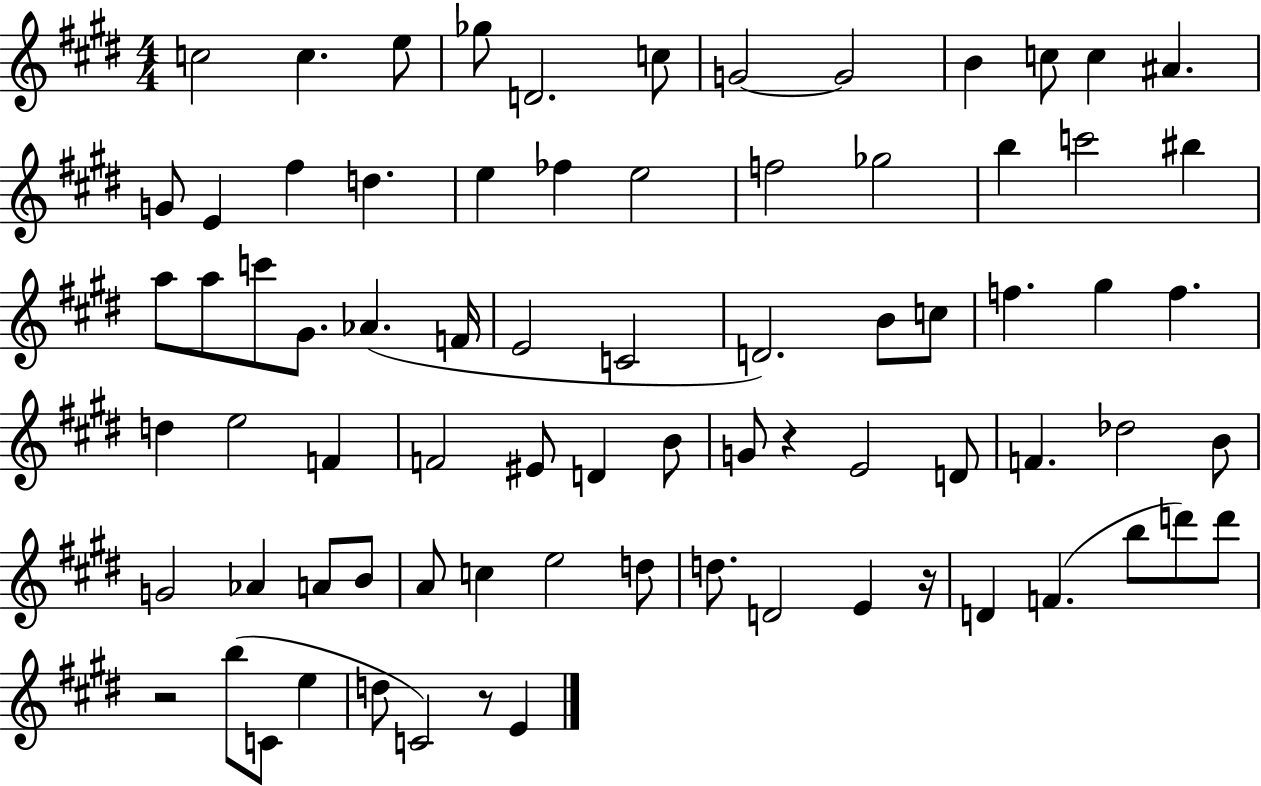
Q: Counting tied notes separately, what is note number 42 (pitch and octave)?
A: F4